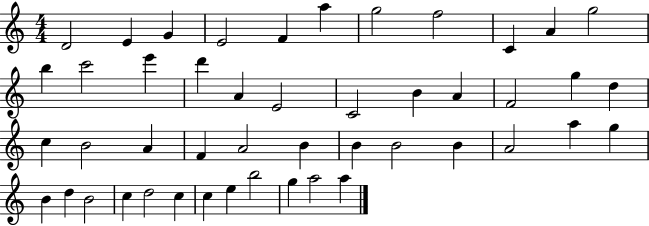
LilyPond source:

{
  \clef treble
  \numericTimeSignature
  \time 4/4
  \key c \major
  d'2 e'4 g'4 | e'2 f'4 a''4 | g''2 f''2 | c'4 a'4 g''2 | \break b''4 c'''2 e'''4 | d'''4 a'4 e'2 | c'2 b'4 a'4 | f'2 g''4 d''4 | \break c''4 b'2 a'4 | f'4 a'2 b'4 | b'4 b'2 b'4 | a'2 a''4 g''4 | \break b'4 d''4 b'2 | c''4 d''2 c''4 | c''4 e''4 b''2 | g''4 a''2 a''4 | \break \bar "|."
}